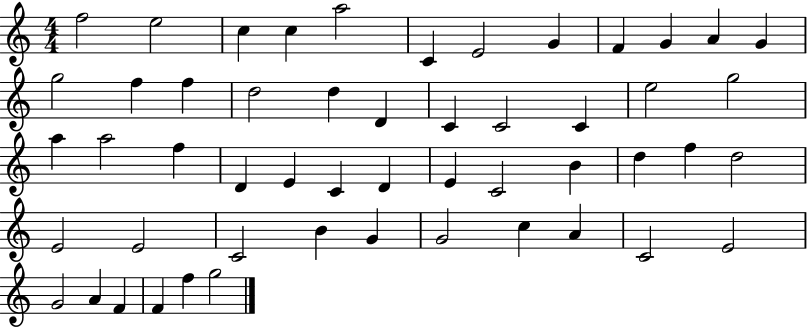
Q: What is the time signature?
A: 4/4